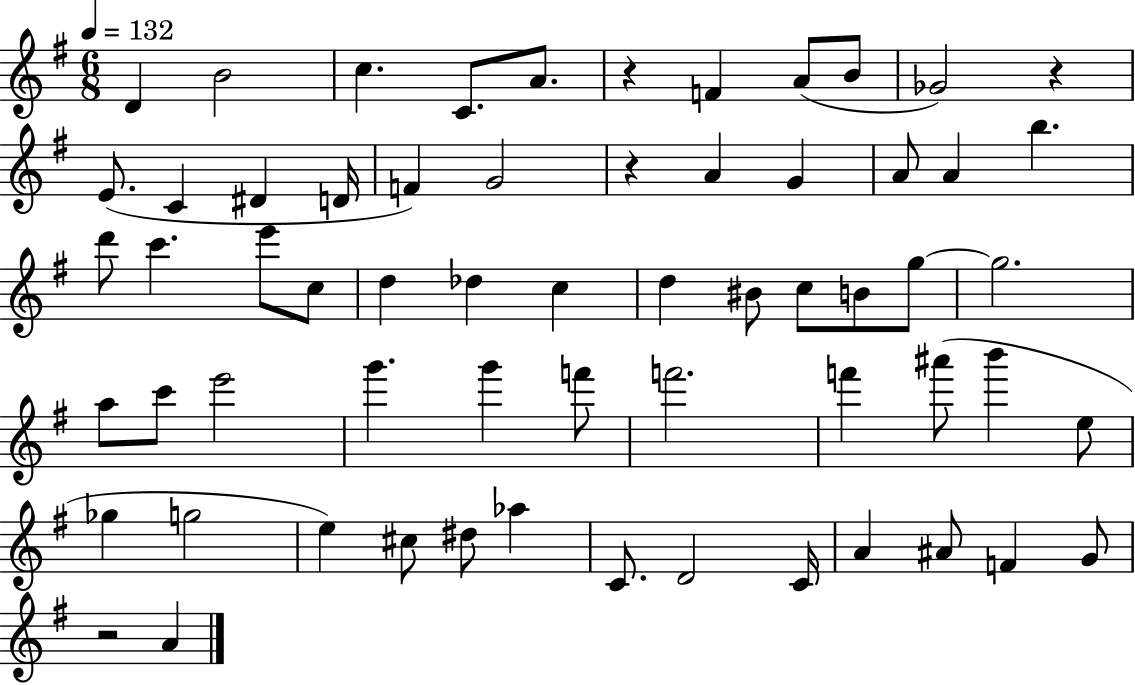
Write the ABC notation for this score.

X:1
T:
M:6/8
L:1/8
Q:1/4=132
K:G
D2 B4 | c3 C3/2 A3/2 | z2 =F2 (A B | _G4) z2 |
(E3/2 C2 ^D2 =D/2 | =F2) G4 | z2 A2 G2 | A A2 b3 |
d' c'3 e' c | d2 _d2 c2 | d2 ^B c =B g- | g6 |
a c' e'4 | g'3 g'2 =f' | =f'6 | =f'2 (^a' b'2 e |
_g2 =g4 | e2) ^c ^d _a2 | C3/2 D4 C/2 | A2 ^A =F2 G |
z4 A2 |]